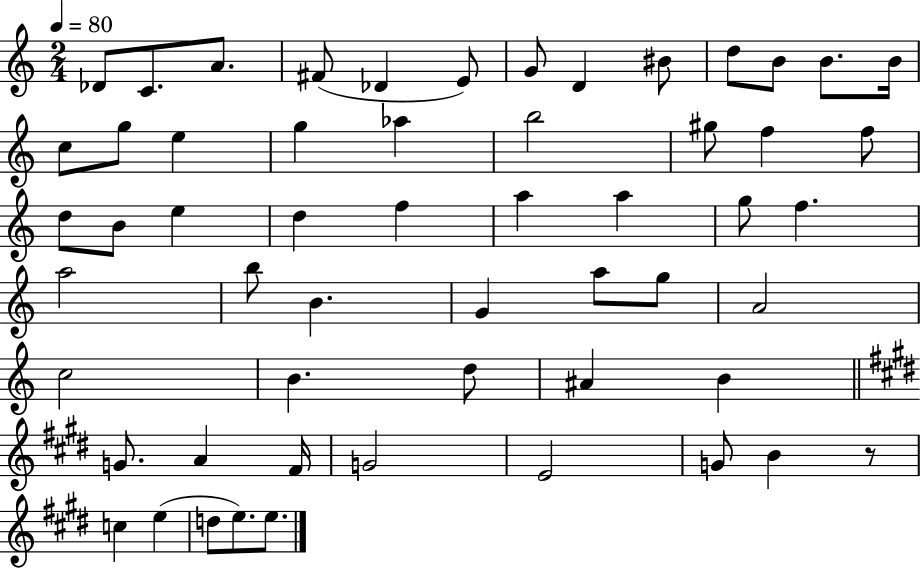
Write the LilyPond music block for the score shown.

{
  \clef treble
  \numericTimeSignature
  \time 2/4
  \key c \major
  \tempo 4 = 80
  des'8 c'8. a'8. | fis'8( des'4 e'8) | g'8 d'4 bis'8 | d''8 b'8 b'8. b'16 | \break c''8 g''8 e''4 | g''4 aes''4 | b''2 | gis''8 f''4 f''8 | \break d''8 b'8 e''4 | d''4 f''4 | a''4 a''4 | g''8 f''4. | \break a''2 | b''8 b'4. | g'4 a''8 g''8 | a'2 | \break c''2 | b'4. d''8 | ais'4 b'4 | \bar "||" \break \key e \major g'8. a'4 fis'16 | g'2 | e'2 | g'8 b'4 r8 | \break c''4 e''4( | d''8 e''8.) e''8. | \bar "|."
}